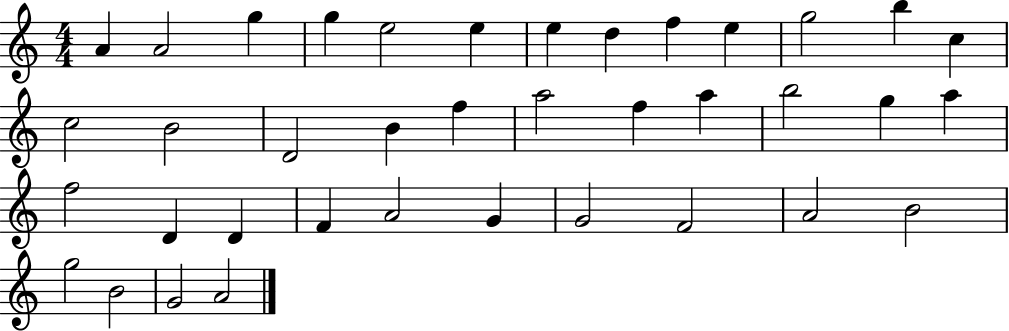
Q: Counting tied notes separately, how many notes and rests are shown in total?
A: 38